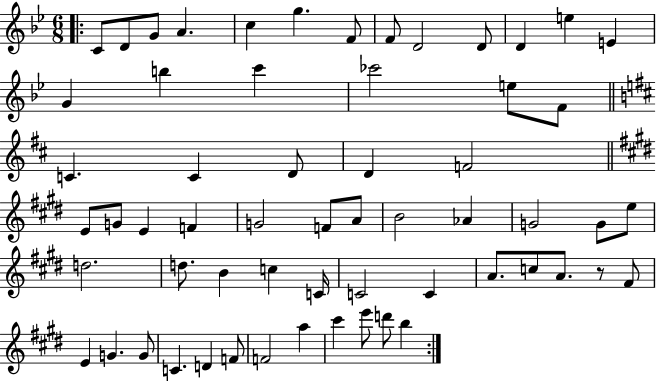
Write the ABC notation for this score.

X:1
T:
M:6/8
L:1/8
K:Bb
|: C D G A3 | c2 g3 F | F D4 D | D2 =e2 =E2 |
G2 =b2 c'2 | _c'4 =e F ||
K:Bm
=C3 =C2 D | D2 =F4 ||
K:E
E =G E2 =F2 | =G4 =F A | B4 _A2 | =G4 =G e |
=d6 | =d3/2 B2 =c2 =C/2 | =C4 =C2 | A3/2 =c A3/2 z F |
E2 =G3 =G | =C3 =D2 =F | =F4 a2 | c'2 e' =d' b2 :|